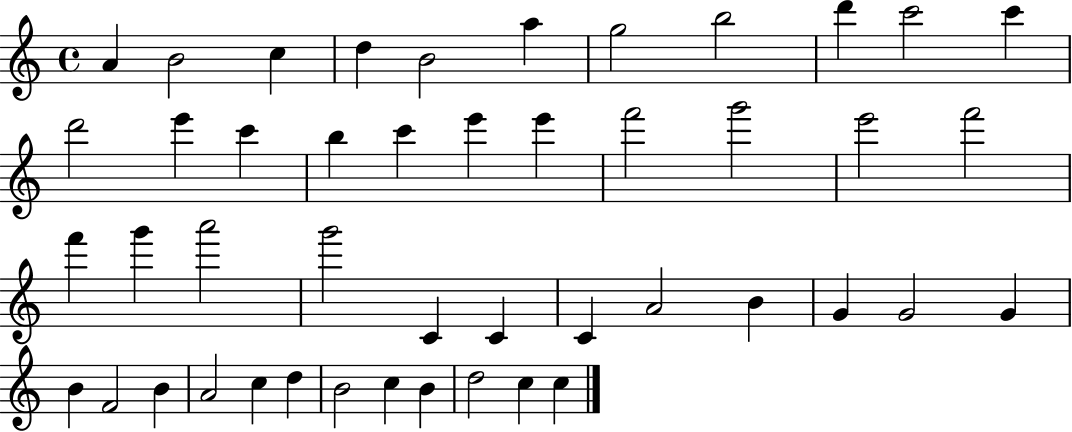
X:1
T:
M:C
L:1/8
K:C
A2 B4 c2 | d2 B4 a2 | g4 b4 | d'2 c'4 c'2 |
d'4 e'2 c'2 | b2 c'2 e'2 e'2 | f'4 g'4 | e'4 f'4 |
f'2 g'2 a'4 | g'4 C2 C2 | C2 A4 B2 | G2 G4 G2 |
B2 F4 B2 | A4 c2 d2 | B4 c2 B2 | d4 c2 c2 |]